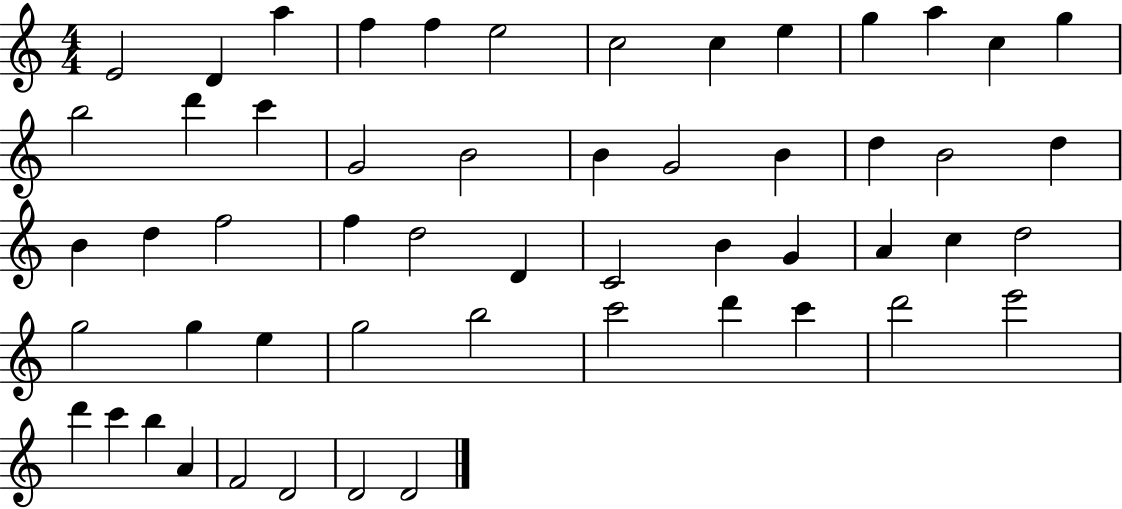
{
  \clef treble
  \numericTimeSignature
  \time 4/4
  \key c \major
  e'2 d'4 a''4 | f''4 f''4 e''2 | c''2 c''4 e''4 | g''4 a''4 c''4 g''4 | \break b''2 d'''4 c'''4 | g'2 b'2 | b'4 g'2 b'4 | d''4 b'2 d''4 | \break b'4 d''4 f''2 | f''4 d''2 d'4 | c'2 b'4 g'4 | a'4 c''4 d''2 | \break g''2 g''4 e''4 | g''2 b''2 | c'''2 d'''4 c'''4 | d'''2 e'''2 | \break d'''4 c'''4 b''4 a'4 | f'2 d'2 | d'2 d'2 | \bar "|."
}